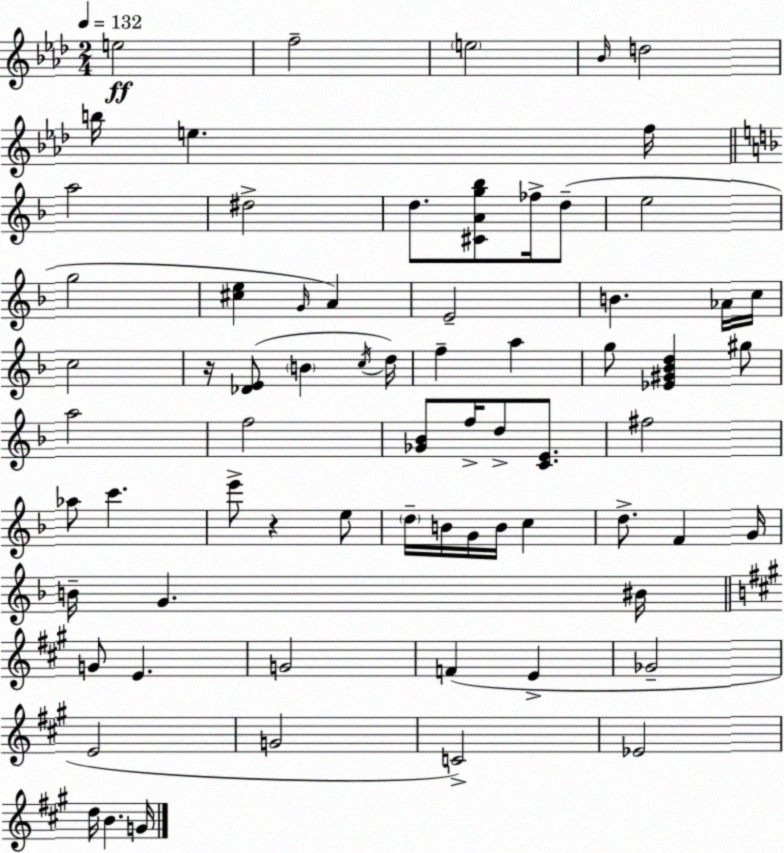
X:1
T:
M:2/4
L:1/8
Q:1/4=132
K:Fm
!ff!=e4 | !tenuto!f4 | =e4 | {B/2} =d4 |
=b/2 =e3 f/2 ||
K:F
a4 | !accent!^d4 | d3/2 [^CAgb] !accent!_f/2 (!tenuto!d | e4 |
g4 | [^ce]2 {G/2} A2) | !tenuto!E4 | =B3 _A/2 c/2 |
c4 | z/2 ([_DE] =B2 {/c/2} =d/2) | !tenuto!f2 a2 | g [_E^GBd]2 ^g |
a4 | f4 | [_GB] !accent!f/2 !accent!d [CE]3/2 | ^f4 |
_a c'3 | !accent!e' z2 e | !tenuto!d/2 =B/2 G/2 =B/2 c2 | !accent!d3/2 F2 G/2 |
!tenuto!=B/2 G3 ^B/2 ||
K:A
=G E3 | =G4 | (=F2 !accent!E2 | !tenuto!_G4 |
E4 | =G4 | !accent!=C4) | _E4 |
d/2 B3 =G/2 |]